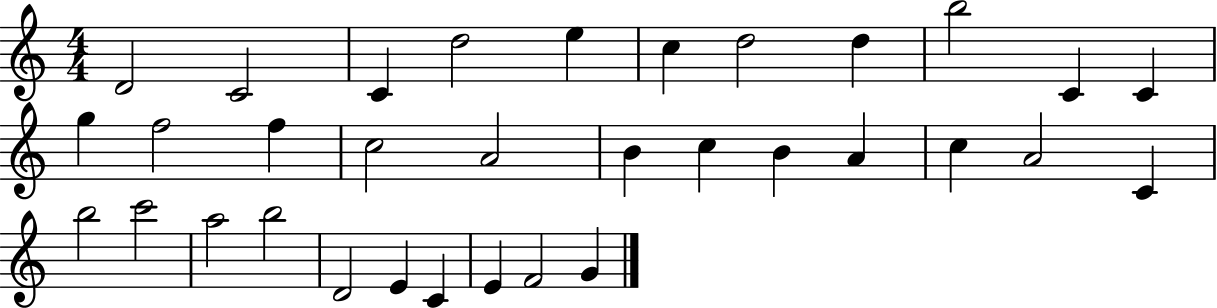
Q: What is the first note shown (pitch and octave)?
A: D4